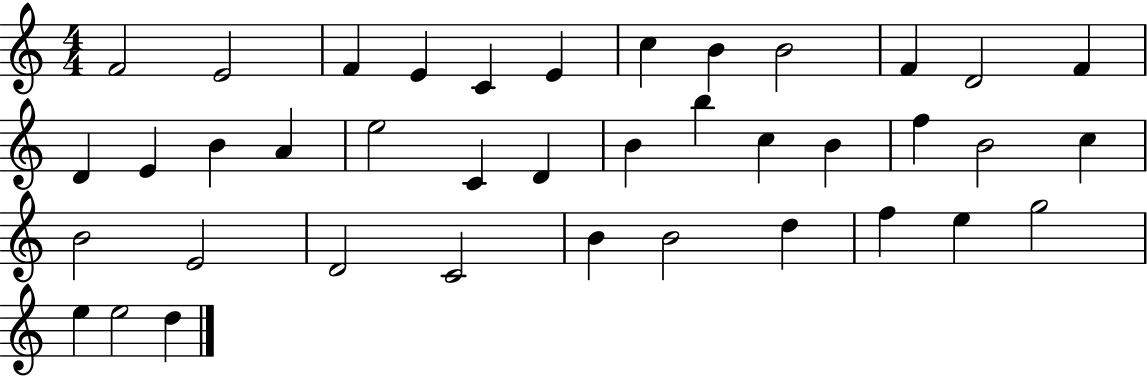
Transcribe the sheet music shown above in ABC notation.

X:1
T:
M:4/4
L:1/8
K:C
F4 E4 | F2 E2 C2 E2 | c2 B2 B4 | F2 D4 F2 |
D2 E2 B2 A2 | e4 C2 D2 | B2 b2 c2 B2 | f2 B4 c2 |
B4 E4 | D4 C4 | B2 B4 d2 | f2 e2 g4 |
e2 e4 d2 |]